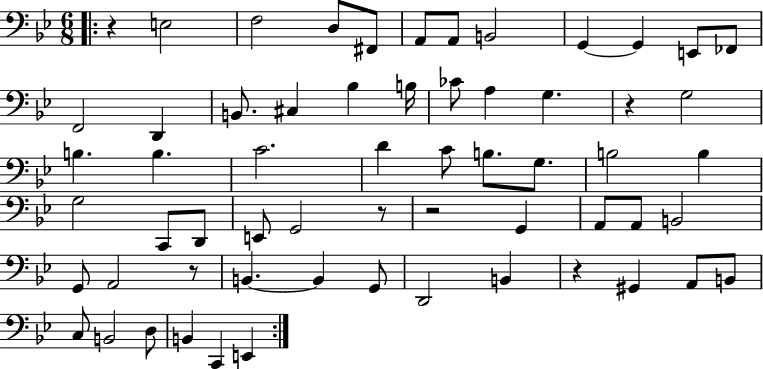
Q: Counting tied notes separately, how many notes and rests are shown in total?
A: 61